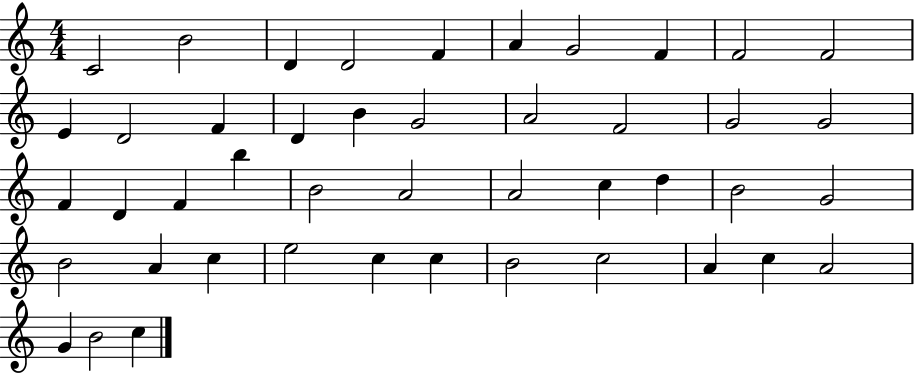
C4/h B4/h D4/q D4/h F4/q A4/q G4/h F4/q F4/h F4/h E4/q D4/h F4/q D4/q B4/q G4/h A4/h F4/h G4/h G4/h F4/q D4/q F4/q B5/q B4/h A4/h A4/h C5/q D5/q B4/h G4/h B4/h A4/q C5/q E5/h C5/q C5/q B4/h C5/h A4/q C5/q A4/h G4/q B4/h C5/q